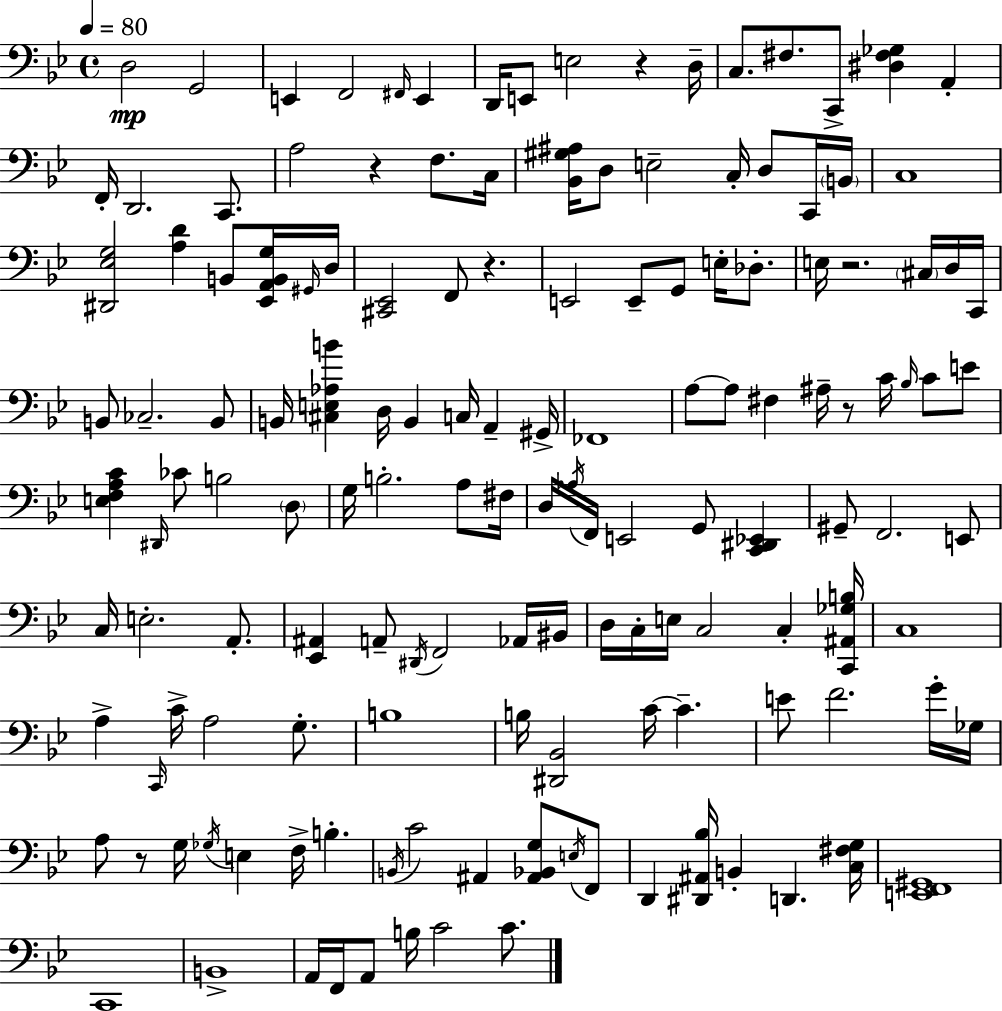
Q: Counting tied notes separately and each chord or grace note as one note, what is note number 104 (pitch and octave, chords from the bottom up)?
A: G3